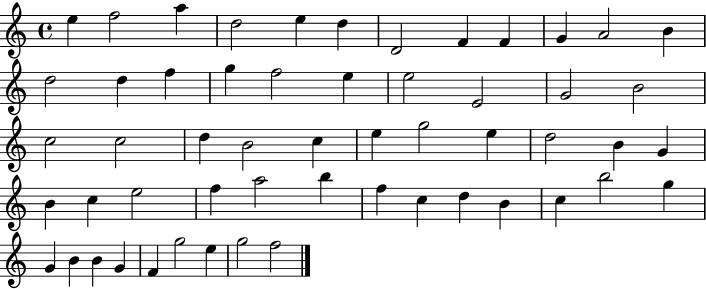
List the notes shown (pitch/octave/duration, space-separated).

E5/q F5/h A5/q D5/h E5/q D5/q D4/h F4/q F4/q G4/q A4/h B4/q D5/h D5/q F5/q G5/q F5/h E5/q E5/h E4/h G4/h B4/h C5/h C5/h D5/q B4/h C5/q E5/q G5/h E5/q D5/h B4/q G4/q B4/q C5/q E5/h F5/q A5/h B5/q F5/q C5/q D5/q B4/q C5/q B5/h G5/q G4/q B4/q B4/q G4/q F4/q G5/h E5/q G5/h F5/h